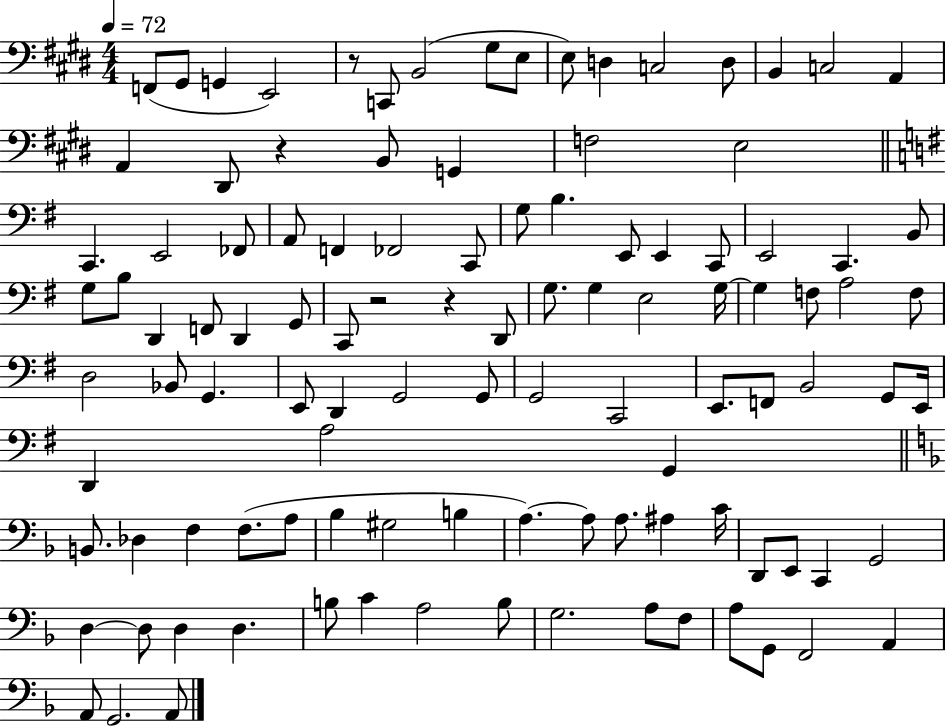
{
  \clef bass
  \numericTimeSignature
  \time 4/4
  \key e \major
  \tempo 4 = 72
  f,8( gis,8 g,4 e,2) | r8 c,8 b,2( gis8 e8 | e8) d4 c2 d8 | b,4 c2 a,4 | \break a,4 dis,8 r4 b,8 g,4 | f2 e2 | \bar "||" \break \key e \minor c,4. e,2 fes,8 | a,8 f,4 fes,2 c,8 | g8 b4. e,8 e,4 c,8 | e,2 c,4. b,8 | \break g8 b8 d,4 f,8 d,4 g,8 | c,8 r2 r4 d,8 | g8. g4 e2 g16~ | g4 f8 a2 f8 | \break d2 bes,8 g,4. | e,8 d,4 g,2 g,8 | g,2 c,2 | e,8. f,8 b,2 g,8 e,16 | \break d,4 a2 g,4 | \bar "||" \break \key f \major b,8. des4 f4 f8.( a8 | bes4 gis2 b4 | a4.~) a8 a8. ais4 c'16 | d,8 e,8 c,4 g,2 | \break d4~ d8 d4 d4. | b8 c'4 a2 b8 | g2. a8 f8 | a8 g,8 f,2 a,4 | \break a,8 g,2. a,8 | \bar "|."
}